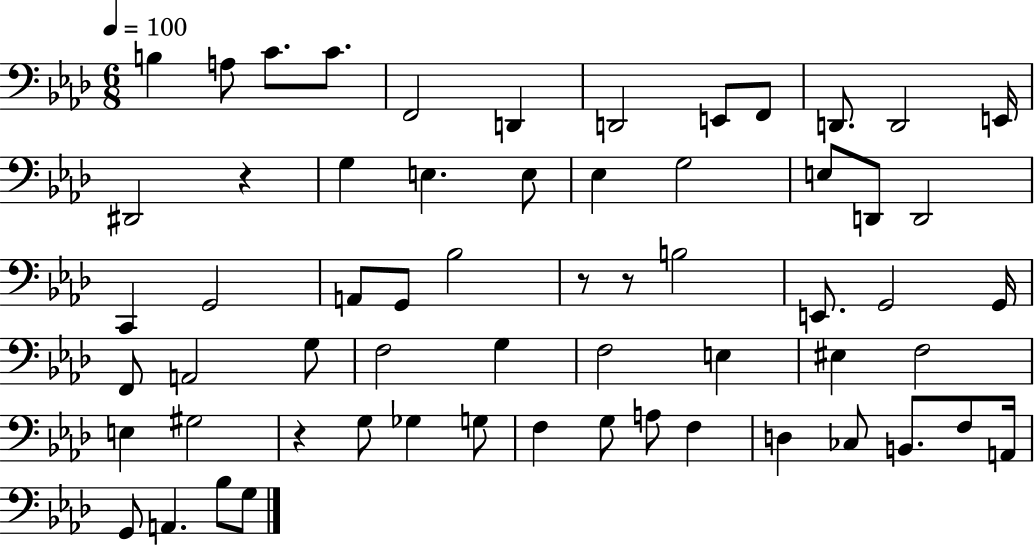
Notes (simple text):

B3/q A3/e C4/e. C4/e. F2/h D2/q D2/h E2/e F2/e D2/e. D2/h E2/s D#2/h R/q G3/q E3/q. E3/e Eb3/q G3/h E3/e D2/e D2/h C2/q G2/h A2/e G2/e Bb3/h R/e R/e B3/h E2/e. G2/h G2/s F2/e A2/h G3/e F3/h G3/q F3/h E3/q E#3/q F3/h E3/q G#3/h R/q G3/e Gb3/q G3/e F3/q G3/e A3/e F3/q D3/q Cb3/e B2/e. F3/e A2/s G2/e A2/q. Bb3/e G3/e